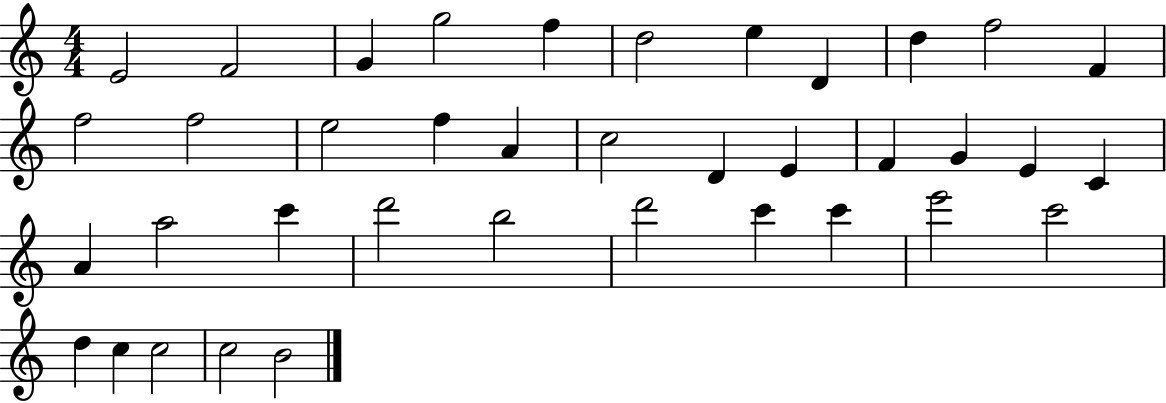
E4/h F4/h G4/q G5/h F5/q D5/h E5/q D4/q D5/q F5/h F4/q F5/h F5/h E5/h F5/q A4/q C5/h D4/q E4/q F4/q G4/q E4/q C4/q A4/q A5/h C6/q D6/h B5/h D6/h C6/q C6/q E6/h C6/h D5/q C5/q C5/h C5/h B4/h